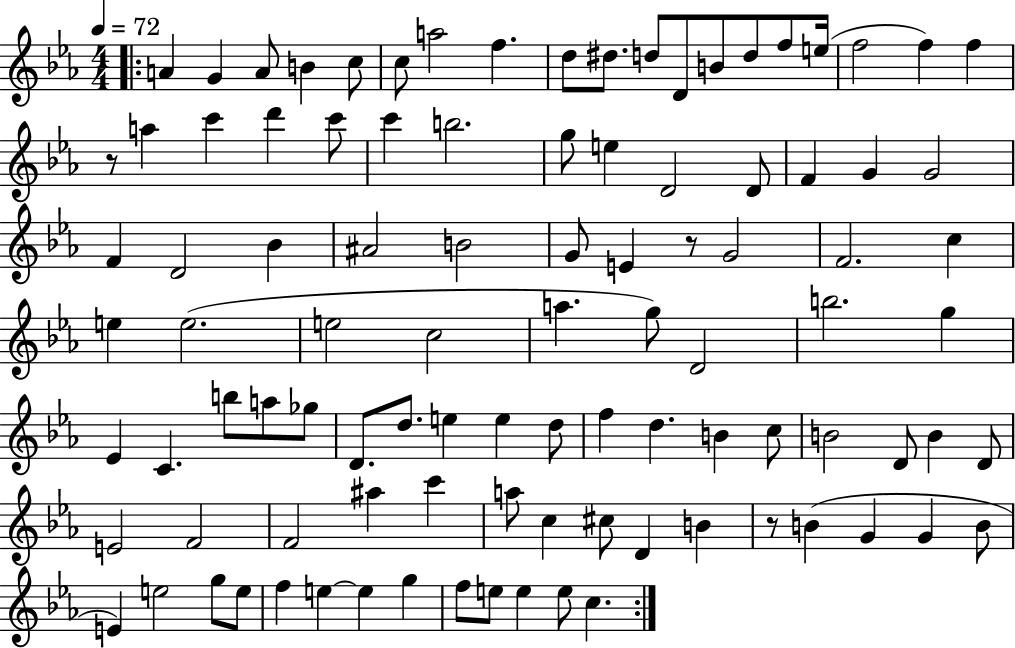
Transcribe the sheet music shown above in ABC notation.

X:1
T:
M:4/4
L:1/8
Q:1/4=72
K:Eb
|: =A2 G2 =A =B2 c | c =a4 f3 | d ^d3/2 =d =D =B =d f (=e/2 | f4 f2) f2 |
z =a2 c'2 d'2 c' | c'2 =b6 | g =e2 D4 D | F2 G2 G4 |
F2 D4 B2 | ^A4 =B4 | G =E2 z G4 | F6 c2 |
=e2 (=e6 | =e4 c4 | =a3 g) D4 | =b6 g2 |
E2 C3 =b =a _g | D3/2 d3/2 =e2 =e2 d | f2 d3 =B2 c | =B4 D =B2 D |
=E4 F4 | F4 ^a2 c'2 | =a c2 ^c D2 =B2 | z (=B2 G2 G2 =B |
=E2) =e4 g =e | f2 =e2- =e2 g2 | f =e =e2 =e c3 :|